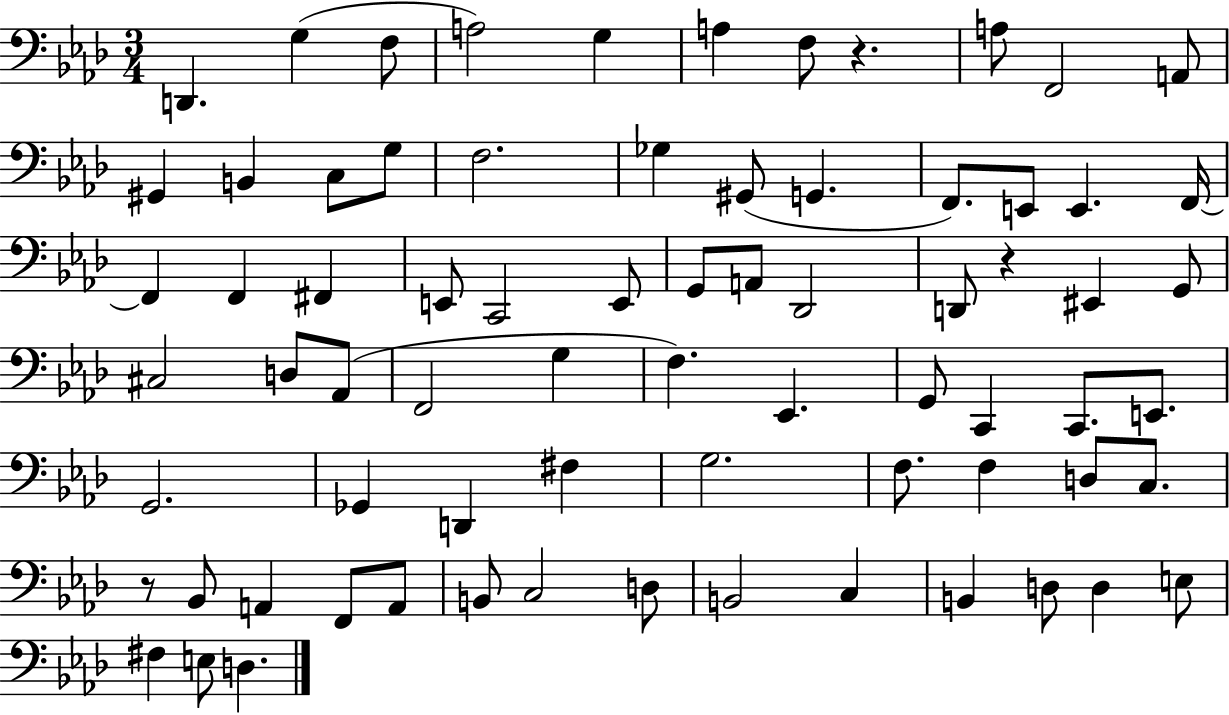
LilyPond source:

{
  \clef bass
  \numericTimeSignature
  \time 3/4
  \key aes \major
  d,4. g4( f8 | a2) g4 | a4 f8 r4. | a8 f,2 a,8 | \break gis,4 b,4 c8 g8 | f2. | ges4 gis,8( g,4. | f,8.) e,8 e,4. f,16~ | \break f,4 f,4 fis,4 | e,8 c,2 e,8 | g,8 a,8 des,2 | d,8 r4 eis,4 g,8 | \break cis2 d8 aes,8( | f,2 g4 | f4.) ees,4. | g,8 c,4 c,8. e,8. | \break g,2. | ges,4 d,4 fis4 | g2. | f8. f4 d8 c8. | \break r8 bes,8 a,4 f,8 a,8 | b,8 c2 d8 | b,2 c4 | b,4 d8 d4 e8 | \break fis4 e8 d4. | \bar "|."
}